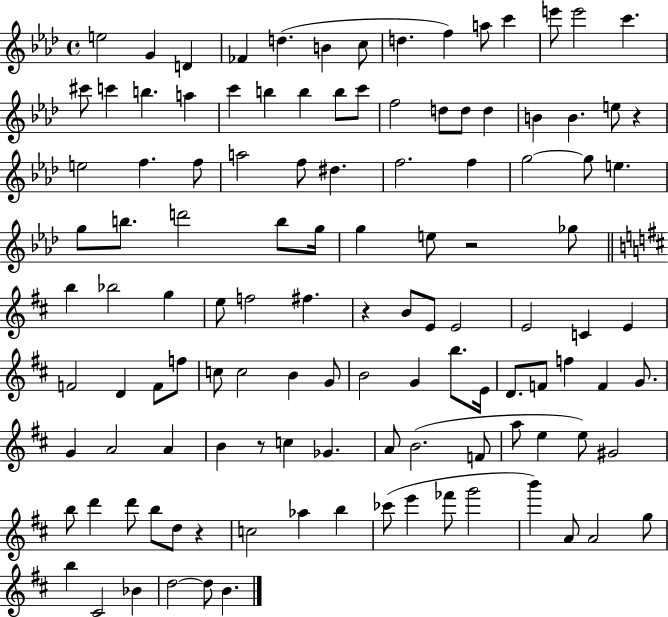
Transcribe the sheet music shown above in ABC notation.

X:1
T:
M:C
L:1/8
K:Ab
=e4 G2 =D2 | _F2 (=d3 =B2 c | =d3 f2) =a c'2 | =e' =e'4 c'3 |
^c' =c'2 =b3 =a2 | c'2 =b2 =b2 =b c' | f4 =d =d =d2 | =B2 =B3 =e z2 |
=e4 f3 f | =a4 f ^d3 | f6 f2 | g4- g =e3 |
g =b3/2 =d'4 =b g/2 | g2 =e z4 _g ||
K:D
b2 _b4 g2 | e =f4 ^f3 | z2 B E E4 | E4 =C2 E2 |
=F4 D2 =F =f | =c =c4 B2 G | B4 G2 b3/2 E/2 | D3/2 =F =f2 =F2 G3/2 |
G2 A4 A2 | B2 z =c2 _G3 | A (B6 =F | a e2 e) ^G4 |
b d'2 d' b d z2 | =c4 _a2 b2 | (_c' e'2 _f' g'4 | b'2) A A4 g |
b2 C4 _B2 | d4- d B3 |]